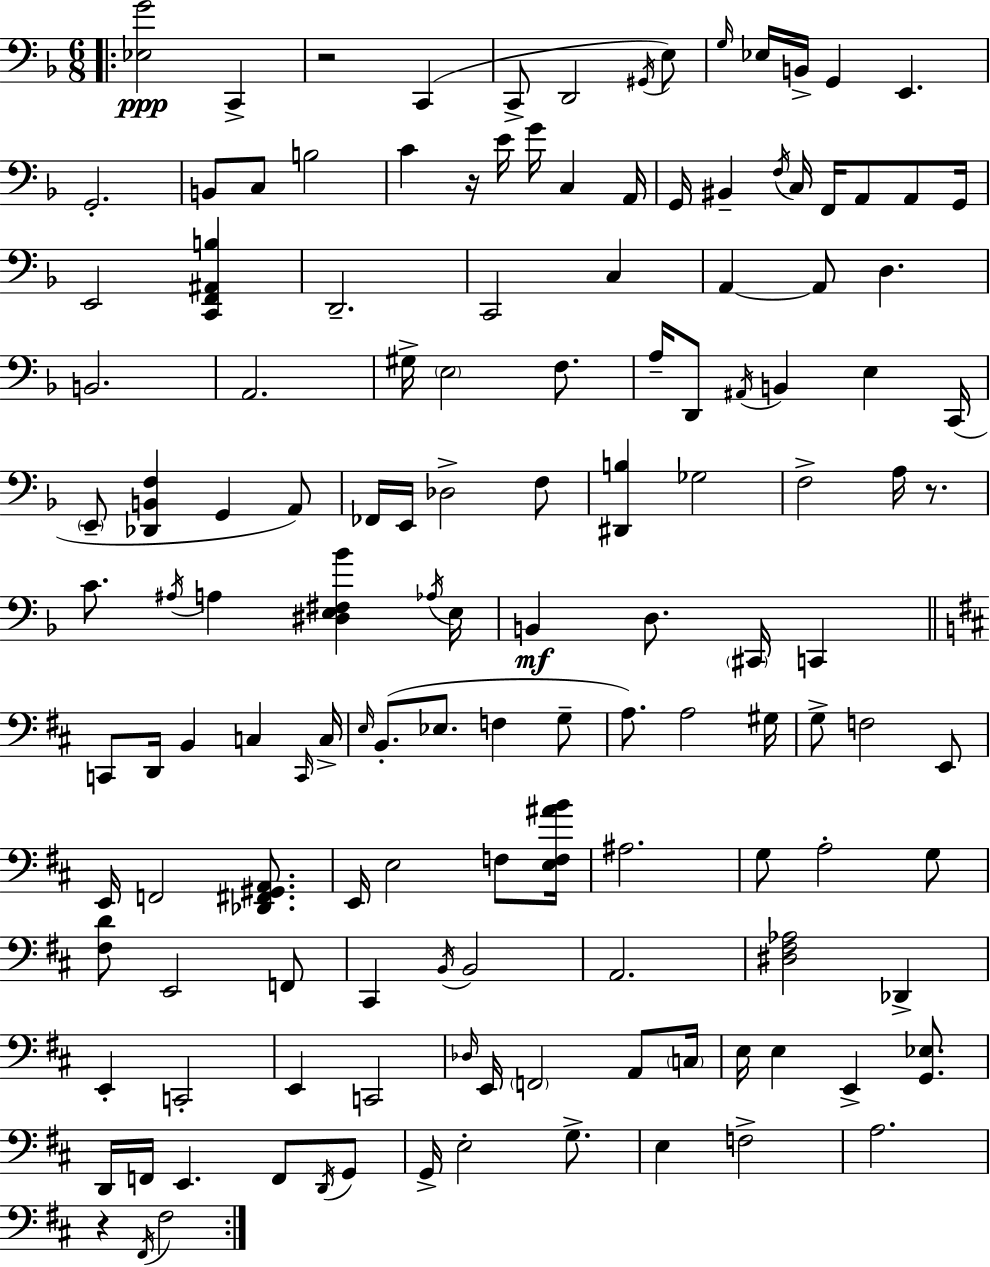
[Eb3,G4]/h C2/q R/h C2/q C2/e D2/h {G#2/s} E3/e {G3/s} Eb3/s B2/s G2/q E2/q. G2/h. B2/e C3/e B3/h C4/q R/s E4/s G4/s C3/q A2/s G2/s B#2/q {F3/s} C3/s F2/s A2/e A2/e G2/s E2/h [C2,F2,A#2,B3]/q D2/h. C2/h C3/q A2/q A2/e D3/q. B2/h. A2/h. G#3/s E3/h F3/e. A3/s D2/e {A#2/s} B2/q E3/q C2/s E2/e [Db2,B2,F3]/q G2/q A2/e Fb2/s E2/s Db3/h F3/e [D#2,B3]/q Gb3/h F3/h A3/s R/e. C4/e. {A#3/s} A3/q [D#3,E3,F#3,Bb4]/q {Ab3/s} E3/s B2/q D3/e. C#2/s C2/q C2/e D2/s B2/q C3/q {C2/s} C3/s {E3/s} B2/e. Eb3/e. F3/q G3/e A3/e. A3/h G#3/s G3/e F3/h E2/e E2/s F2/h [Db2,F#2,G#2,A2]/e. E2/s E3/h F3/e [E3,F3,A#4,B4]/s A#3/h. G3/e A3/h G3/e [F#3,D4]/e E2/h F2/e C#2/q {B2/s} B2/h A2/h. [D#3,F#3,Ab3]/h Db2/q E2/q C2/h E2/q C2/h {Db3/s} E2/s F2/h A2/e C3/s E3/s E3/q E2/q [G2,Eb3]/e. D2/s F2/s E2/q. F2/e {D2/s} G2/e G2/s E3/h G3/e. E3/q F3/h A3/h. R/q {F#2/s} F#3/h